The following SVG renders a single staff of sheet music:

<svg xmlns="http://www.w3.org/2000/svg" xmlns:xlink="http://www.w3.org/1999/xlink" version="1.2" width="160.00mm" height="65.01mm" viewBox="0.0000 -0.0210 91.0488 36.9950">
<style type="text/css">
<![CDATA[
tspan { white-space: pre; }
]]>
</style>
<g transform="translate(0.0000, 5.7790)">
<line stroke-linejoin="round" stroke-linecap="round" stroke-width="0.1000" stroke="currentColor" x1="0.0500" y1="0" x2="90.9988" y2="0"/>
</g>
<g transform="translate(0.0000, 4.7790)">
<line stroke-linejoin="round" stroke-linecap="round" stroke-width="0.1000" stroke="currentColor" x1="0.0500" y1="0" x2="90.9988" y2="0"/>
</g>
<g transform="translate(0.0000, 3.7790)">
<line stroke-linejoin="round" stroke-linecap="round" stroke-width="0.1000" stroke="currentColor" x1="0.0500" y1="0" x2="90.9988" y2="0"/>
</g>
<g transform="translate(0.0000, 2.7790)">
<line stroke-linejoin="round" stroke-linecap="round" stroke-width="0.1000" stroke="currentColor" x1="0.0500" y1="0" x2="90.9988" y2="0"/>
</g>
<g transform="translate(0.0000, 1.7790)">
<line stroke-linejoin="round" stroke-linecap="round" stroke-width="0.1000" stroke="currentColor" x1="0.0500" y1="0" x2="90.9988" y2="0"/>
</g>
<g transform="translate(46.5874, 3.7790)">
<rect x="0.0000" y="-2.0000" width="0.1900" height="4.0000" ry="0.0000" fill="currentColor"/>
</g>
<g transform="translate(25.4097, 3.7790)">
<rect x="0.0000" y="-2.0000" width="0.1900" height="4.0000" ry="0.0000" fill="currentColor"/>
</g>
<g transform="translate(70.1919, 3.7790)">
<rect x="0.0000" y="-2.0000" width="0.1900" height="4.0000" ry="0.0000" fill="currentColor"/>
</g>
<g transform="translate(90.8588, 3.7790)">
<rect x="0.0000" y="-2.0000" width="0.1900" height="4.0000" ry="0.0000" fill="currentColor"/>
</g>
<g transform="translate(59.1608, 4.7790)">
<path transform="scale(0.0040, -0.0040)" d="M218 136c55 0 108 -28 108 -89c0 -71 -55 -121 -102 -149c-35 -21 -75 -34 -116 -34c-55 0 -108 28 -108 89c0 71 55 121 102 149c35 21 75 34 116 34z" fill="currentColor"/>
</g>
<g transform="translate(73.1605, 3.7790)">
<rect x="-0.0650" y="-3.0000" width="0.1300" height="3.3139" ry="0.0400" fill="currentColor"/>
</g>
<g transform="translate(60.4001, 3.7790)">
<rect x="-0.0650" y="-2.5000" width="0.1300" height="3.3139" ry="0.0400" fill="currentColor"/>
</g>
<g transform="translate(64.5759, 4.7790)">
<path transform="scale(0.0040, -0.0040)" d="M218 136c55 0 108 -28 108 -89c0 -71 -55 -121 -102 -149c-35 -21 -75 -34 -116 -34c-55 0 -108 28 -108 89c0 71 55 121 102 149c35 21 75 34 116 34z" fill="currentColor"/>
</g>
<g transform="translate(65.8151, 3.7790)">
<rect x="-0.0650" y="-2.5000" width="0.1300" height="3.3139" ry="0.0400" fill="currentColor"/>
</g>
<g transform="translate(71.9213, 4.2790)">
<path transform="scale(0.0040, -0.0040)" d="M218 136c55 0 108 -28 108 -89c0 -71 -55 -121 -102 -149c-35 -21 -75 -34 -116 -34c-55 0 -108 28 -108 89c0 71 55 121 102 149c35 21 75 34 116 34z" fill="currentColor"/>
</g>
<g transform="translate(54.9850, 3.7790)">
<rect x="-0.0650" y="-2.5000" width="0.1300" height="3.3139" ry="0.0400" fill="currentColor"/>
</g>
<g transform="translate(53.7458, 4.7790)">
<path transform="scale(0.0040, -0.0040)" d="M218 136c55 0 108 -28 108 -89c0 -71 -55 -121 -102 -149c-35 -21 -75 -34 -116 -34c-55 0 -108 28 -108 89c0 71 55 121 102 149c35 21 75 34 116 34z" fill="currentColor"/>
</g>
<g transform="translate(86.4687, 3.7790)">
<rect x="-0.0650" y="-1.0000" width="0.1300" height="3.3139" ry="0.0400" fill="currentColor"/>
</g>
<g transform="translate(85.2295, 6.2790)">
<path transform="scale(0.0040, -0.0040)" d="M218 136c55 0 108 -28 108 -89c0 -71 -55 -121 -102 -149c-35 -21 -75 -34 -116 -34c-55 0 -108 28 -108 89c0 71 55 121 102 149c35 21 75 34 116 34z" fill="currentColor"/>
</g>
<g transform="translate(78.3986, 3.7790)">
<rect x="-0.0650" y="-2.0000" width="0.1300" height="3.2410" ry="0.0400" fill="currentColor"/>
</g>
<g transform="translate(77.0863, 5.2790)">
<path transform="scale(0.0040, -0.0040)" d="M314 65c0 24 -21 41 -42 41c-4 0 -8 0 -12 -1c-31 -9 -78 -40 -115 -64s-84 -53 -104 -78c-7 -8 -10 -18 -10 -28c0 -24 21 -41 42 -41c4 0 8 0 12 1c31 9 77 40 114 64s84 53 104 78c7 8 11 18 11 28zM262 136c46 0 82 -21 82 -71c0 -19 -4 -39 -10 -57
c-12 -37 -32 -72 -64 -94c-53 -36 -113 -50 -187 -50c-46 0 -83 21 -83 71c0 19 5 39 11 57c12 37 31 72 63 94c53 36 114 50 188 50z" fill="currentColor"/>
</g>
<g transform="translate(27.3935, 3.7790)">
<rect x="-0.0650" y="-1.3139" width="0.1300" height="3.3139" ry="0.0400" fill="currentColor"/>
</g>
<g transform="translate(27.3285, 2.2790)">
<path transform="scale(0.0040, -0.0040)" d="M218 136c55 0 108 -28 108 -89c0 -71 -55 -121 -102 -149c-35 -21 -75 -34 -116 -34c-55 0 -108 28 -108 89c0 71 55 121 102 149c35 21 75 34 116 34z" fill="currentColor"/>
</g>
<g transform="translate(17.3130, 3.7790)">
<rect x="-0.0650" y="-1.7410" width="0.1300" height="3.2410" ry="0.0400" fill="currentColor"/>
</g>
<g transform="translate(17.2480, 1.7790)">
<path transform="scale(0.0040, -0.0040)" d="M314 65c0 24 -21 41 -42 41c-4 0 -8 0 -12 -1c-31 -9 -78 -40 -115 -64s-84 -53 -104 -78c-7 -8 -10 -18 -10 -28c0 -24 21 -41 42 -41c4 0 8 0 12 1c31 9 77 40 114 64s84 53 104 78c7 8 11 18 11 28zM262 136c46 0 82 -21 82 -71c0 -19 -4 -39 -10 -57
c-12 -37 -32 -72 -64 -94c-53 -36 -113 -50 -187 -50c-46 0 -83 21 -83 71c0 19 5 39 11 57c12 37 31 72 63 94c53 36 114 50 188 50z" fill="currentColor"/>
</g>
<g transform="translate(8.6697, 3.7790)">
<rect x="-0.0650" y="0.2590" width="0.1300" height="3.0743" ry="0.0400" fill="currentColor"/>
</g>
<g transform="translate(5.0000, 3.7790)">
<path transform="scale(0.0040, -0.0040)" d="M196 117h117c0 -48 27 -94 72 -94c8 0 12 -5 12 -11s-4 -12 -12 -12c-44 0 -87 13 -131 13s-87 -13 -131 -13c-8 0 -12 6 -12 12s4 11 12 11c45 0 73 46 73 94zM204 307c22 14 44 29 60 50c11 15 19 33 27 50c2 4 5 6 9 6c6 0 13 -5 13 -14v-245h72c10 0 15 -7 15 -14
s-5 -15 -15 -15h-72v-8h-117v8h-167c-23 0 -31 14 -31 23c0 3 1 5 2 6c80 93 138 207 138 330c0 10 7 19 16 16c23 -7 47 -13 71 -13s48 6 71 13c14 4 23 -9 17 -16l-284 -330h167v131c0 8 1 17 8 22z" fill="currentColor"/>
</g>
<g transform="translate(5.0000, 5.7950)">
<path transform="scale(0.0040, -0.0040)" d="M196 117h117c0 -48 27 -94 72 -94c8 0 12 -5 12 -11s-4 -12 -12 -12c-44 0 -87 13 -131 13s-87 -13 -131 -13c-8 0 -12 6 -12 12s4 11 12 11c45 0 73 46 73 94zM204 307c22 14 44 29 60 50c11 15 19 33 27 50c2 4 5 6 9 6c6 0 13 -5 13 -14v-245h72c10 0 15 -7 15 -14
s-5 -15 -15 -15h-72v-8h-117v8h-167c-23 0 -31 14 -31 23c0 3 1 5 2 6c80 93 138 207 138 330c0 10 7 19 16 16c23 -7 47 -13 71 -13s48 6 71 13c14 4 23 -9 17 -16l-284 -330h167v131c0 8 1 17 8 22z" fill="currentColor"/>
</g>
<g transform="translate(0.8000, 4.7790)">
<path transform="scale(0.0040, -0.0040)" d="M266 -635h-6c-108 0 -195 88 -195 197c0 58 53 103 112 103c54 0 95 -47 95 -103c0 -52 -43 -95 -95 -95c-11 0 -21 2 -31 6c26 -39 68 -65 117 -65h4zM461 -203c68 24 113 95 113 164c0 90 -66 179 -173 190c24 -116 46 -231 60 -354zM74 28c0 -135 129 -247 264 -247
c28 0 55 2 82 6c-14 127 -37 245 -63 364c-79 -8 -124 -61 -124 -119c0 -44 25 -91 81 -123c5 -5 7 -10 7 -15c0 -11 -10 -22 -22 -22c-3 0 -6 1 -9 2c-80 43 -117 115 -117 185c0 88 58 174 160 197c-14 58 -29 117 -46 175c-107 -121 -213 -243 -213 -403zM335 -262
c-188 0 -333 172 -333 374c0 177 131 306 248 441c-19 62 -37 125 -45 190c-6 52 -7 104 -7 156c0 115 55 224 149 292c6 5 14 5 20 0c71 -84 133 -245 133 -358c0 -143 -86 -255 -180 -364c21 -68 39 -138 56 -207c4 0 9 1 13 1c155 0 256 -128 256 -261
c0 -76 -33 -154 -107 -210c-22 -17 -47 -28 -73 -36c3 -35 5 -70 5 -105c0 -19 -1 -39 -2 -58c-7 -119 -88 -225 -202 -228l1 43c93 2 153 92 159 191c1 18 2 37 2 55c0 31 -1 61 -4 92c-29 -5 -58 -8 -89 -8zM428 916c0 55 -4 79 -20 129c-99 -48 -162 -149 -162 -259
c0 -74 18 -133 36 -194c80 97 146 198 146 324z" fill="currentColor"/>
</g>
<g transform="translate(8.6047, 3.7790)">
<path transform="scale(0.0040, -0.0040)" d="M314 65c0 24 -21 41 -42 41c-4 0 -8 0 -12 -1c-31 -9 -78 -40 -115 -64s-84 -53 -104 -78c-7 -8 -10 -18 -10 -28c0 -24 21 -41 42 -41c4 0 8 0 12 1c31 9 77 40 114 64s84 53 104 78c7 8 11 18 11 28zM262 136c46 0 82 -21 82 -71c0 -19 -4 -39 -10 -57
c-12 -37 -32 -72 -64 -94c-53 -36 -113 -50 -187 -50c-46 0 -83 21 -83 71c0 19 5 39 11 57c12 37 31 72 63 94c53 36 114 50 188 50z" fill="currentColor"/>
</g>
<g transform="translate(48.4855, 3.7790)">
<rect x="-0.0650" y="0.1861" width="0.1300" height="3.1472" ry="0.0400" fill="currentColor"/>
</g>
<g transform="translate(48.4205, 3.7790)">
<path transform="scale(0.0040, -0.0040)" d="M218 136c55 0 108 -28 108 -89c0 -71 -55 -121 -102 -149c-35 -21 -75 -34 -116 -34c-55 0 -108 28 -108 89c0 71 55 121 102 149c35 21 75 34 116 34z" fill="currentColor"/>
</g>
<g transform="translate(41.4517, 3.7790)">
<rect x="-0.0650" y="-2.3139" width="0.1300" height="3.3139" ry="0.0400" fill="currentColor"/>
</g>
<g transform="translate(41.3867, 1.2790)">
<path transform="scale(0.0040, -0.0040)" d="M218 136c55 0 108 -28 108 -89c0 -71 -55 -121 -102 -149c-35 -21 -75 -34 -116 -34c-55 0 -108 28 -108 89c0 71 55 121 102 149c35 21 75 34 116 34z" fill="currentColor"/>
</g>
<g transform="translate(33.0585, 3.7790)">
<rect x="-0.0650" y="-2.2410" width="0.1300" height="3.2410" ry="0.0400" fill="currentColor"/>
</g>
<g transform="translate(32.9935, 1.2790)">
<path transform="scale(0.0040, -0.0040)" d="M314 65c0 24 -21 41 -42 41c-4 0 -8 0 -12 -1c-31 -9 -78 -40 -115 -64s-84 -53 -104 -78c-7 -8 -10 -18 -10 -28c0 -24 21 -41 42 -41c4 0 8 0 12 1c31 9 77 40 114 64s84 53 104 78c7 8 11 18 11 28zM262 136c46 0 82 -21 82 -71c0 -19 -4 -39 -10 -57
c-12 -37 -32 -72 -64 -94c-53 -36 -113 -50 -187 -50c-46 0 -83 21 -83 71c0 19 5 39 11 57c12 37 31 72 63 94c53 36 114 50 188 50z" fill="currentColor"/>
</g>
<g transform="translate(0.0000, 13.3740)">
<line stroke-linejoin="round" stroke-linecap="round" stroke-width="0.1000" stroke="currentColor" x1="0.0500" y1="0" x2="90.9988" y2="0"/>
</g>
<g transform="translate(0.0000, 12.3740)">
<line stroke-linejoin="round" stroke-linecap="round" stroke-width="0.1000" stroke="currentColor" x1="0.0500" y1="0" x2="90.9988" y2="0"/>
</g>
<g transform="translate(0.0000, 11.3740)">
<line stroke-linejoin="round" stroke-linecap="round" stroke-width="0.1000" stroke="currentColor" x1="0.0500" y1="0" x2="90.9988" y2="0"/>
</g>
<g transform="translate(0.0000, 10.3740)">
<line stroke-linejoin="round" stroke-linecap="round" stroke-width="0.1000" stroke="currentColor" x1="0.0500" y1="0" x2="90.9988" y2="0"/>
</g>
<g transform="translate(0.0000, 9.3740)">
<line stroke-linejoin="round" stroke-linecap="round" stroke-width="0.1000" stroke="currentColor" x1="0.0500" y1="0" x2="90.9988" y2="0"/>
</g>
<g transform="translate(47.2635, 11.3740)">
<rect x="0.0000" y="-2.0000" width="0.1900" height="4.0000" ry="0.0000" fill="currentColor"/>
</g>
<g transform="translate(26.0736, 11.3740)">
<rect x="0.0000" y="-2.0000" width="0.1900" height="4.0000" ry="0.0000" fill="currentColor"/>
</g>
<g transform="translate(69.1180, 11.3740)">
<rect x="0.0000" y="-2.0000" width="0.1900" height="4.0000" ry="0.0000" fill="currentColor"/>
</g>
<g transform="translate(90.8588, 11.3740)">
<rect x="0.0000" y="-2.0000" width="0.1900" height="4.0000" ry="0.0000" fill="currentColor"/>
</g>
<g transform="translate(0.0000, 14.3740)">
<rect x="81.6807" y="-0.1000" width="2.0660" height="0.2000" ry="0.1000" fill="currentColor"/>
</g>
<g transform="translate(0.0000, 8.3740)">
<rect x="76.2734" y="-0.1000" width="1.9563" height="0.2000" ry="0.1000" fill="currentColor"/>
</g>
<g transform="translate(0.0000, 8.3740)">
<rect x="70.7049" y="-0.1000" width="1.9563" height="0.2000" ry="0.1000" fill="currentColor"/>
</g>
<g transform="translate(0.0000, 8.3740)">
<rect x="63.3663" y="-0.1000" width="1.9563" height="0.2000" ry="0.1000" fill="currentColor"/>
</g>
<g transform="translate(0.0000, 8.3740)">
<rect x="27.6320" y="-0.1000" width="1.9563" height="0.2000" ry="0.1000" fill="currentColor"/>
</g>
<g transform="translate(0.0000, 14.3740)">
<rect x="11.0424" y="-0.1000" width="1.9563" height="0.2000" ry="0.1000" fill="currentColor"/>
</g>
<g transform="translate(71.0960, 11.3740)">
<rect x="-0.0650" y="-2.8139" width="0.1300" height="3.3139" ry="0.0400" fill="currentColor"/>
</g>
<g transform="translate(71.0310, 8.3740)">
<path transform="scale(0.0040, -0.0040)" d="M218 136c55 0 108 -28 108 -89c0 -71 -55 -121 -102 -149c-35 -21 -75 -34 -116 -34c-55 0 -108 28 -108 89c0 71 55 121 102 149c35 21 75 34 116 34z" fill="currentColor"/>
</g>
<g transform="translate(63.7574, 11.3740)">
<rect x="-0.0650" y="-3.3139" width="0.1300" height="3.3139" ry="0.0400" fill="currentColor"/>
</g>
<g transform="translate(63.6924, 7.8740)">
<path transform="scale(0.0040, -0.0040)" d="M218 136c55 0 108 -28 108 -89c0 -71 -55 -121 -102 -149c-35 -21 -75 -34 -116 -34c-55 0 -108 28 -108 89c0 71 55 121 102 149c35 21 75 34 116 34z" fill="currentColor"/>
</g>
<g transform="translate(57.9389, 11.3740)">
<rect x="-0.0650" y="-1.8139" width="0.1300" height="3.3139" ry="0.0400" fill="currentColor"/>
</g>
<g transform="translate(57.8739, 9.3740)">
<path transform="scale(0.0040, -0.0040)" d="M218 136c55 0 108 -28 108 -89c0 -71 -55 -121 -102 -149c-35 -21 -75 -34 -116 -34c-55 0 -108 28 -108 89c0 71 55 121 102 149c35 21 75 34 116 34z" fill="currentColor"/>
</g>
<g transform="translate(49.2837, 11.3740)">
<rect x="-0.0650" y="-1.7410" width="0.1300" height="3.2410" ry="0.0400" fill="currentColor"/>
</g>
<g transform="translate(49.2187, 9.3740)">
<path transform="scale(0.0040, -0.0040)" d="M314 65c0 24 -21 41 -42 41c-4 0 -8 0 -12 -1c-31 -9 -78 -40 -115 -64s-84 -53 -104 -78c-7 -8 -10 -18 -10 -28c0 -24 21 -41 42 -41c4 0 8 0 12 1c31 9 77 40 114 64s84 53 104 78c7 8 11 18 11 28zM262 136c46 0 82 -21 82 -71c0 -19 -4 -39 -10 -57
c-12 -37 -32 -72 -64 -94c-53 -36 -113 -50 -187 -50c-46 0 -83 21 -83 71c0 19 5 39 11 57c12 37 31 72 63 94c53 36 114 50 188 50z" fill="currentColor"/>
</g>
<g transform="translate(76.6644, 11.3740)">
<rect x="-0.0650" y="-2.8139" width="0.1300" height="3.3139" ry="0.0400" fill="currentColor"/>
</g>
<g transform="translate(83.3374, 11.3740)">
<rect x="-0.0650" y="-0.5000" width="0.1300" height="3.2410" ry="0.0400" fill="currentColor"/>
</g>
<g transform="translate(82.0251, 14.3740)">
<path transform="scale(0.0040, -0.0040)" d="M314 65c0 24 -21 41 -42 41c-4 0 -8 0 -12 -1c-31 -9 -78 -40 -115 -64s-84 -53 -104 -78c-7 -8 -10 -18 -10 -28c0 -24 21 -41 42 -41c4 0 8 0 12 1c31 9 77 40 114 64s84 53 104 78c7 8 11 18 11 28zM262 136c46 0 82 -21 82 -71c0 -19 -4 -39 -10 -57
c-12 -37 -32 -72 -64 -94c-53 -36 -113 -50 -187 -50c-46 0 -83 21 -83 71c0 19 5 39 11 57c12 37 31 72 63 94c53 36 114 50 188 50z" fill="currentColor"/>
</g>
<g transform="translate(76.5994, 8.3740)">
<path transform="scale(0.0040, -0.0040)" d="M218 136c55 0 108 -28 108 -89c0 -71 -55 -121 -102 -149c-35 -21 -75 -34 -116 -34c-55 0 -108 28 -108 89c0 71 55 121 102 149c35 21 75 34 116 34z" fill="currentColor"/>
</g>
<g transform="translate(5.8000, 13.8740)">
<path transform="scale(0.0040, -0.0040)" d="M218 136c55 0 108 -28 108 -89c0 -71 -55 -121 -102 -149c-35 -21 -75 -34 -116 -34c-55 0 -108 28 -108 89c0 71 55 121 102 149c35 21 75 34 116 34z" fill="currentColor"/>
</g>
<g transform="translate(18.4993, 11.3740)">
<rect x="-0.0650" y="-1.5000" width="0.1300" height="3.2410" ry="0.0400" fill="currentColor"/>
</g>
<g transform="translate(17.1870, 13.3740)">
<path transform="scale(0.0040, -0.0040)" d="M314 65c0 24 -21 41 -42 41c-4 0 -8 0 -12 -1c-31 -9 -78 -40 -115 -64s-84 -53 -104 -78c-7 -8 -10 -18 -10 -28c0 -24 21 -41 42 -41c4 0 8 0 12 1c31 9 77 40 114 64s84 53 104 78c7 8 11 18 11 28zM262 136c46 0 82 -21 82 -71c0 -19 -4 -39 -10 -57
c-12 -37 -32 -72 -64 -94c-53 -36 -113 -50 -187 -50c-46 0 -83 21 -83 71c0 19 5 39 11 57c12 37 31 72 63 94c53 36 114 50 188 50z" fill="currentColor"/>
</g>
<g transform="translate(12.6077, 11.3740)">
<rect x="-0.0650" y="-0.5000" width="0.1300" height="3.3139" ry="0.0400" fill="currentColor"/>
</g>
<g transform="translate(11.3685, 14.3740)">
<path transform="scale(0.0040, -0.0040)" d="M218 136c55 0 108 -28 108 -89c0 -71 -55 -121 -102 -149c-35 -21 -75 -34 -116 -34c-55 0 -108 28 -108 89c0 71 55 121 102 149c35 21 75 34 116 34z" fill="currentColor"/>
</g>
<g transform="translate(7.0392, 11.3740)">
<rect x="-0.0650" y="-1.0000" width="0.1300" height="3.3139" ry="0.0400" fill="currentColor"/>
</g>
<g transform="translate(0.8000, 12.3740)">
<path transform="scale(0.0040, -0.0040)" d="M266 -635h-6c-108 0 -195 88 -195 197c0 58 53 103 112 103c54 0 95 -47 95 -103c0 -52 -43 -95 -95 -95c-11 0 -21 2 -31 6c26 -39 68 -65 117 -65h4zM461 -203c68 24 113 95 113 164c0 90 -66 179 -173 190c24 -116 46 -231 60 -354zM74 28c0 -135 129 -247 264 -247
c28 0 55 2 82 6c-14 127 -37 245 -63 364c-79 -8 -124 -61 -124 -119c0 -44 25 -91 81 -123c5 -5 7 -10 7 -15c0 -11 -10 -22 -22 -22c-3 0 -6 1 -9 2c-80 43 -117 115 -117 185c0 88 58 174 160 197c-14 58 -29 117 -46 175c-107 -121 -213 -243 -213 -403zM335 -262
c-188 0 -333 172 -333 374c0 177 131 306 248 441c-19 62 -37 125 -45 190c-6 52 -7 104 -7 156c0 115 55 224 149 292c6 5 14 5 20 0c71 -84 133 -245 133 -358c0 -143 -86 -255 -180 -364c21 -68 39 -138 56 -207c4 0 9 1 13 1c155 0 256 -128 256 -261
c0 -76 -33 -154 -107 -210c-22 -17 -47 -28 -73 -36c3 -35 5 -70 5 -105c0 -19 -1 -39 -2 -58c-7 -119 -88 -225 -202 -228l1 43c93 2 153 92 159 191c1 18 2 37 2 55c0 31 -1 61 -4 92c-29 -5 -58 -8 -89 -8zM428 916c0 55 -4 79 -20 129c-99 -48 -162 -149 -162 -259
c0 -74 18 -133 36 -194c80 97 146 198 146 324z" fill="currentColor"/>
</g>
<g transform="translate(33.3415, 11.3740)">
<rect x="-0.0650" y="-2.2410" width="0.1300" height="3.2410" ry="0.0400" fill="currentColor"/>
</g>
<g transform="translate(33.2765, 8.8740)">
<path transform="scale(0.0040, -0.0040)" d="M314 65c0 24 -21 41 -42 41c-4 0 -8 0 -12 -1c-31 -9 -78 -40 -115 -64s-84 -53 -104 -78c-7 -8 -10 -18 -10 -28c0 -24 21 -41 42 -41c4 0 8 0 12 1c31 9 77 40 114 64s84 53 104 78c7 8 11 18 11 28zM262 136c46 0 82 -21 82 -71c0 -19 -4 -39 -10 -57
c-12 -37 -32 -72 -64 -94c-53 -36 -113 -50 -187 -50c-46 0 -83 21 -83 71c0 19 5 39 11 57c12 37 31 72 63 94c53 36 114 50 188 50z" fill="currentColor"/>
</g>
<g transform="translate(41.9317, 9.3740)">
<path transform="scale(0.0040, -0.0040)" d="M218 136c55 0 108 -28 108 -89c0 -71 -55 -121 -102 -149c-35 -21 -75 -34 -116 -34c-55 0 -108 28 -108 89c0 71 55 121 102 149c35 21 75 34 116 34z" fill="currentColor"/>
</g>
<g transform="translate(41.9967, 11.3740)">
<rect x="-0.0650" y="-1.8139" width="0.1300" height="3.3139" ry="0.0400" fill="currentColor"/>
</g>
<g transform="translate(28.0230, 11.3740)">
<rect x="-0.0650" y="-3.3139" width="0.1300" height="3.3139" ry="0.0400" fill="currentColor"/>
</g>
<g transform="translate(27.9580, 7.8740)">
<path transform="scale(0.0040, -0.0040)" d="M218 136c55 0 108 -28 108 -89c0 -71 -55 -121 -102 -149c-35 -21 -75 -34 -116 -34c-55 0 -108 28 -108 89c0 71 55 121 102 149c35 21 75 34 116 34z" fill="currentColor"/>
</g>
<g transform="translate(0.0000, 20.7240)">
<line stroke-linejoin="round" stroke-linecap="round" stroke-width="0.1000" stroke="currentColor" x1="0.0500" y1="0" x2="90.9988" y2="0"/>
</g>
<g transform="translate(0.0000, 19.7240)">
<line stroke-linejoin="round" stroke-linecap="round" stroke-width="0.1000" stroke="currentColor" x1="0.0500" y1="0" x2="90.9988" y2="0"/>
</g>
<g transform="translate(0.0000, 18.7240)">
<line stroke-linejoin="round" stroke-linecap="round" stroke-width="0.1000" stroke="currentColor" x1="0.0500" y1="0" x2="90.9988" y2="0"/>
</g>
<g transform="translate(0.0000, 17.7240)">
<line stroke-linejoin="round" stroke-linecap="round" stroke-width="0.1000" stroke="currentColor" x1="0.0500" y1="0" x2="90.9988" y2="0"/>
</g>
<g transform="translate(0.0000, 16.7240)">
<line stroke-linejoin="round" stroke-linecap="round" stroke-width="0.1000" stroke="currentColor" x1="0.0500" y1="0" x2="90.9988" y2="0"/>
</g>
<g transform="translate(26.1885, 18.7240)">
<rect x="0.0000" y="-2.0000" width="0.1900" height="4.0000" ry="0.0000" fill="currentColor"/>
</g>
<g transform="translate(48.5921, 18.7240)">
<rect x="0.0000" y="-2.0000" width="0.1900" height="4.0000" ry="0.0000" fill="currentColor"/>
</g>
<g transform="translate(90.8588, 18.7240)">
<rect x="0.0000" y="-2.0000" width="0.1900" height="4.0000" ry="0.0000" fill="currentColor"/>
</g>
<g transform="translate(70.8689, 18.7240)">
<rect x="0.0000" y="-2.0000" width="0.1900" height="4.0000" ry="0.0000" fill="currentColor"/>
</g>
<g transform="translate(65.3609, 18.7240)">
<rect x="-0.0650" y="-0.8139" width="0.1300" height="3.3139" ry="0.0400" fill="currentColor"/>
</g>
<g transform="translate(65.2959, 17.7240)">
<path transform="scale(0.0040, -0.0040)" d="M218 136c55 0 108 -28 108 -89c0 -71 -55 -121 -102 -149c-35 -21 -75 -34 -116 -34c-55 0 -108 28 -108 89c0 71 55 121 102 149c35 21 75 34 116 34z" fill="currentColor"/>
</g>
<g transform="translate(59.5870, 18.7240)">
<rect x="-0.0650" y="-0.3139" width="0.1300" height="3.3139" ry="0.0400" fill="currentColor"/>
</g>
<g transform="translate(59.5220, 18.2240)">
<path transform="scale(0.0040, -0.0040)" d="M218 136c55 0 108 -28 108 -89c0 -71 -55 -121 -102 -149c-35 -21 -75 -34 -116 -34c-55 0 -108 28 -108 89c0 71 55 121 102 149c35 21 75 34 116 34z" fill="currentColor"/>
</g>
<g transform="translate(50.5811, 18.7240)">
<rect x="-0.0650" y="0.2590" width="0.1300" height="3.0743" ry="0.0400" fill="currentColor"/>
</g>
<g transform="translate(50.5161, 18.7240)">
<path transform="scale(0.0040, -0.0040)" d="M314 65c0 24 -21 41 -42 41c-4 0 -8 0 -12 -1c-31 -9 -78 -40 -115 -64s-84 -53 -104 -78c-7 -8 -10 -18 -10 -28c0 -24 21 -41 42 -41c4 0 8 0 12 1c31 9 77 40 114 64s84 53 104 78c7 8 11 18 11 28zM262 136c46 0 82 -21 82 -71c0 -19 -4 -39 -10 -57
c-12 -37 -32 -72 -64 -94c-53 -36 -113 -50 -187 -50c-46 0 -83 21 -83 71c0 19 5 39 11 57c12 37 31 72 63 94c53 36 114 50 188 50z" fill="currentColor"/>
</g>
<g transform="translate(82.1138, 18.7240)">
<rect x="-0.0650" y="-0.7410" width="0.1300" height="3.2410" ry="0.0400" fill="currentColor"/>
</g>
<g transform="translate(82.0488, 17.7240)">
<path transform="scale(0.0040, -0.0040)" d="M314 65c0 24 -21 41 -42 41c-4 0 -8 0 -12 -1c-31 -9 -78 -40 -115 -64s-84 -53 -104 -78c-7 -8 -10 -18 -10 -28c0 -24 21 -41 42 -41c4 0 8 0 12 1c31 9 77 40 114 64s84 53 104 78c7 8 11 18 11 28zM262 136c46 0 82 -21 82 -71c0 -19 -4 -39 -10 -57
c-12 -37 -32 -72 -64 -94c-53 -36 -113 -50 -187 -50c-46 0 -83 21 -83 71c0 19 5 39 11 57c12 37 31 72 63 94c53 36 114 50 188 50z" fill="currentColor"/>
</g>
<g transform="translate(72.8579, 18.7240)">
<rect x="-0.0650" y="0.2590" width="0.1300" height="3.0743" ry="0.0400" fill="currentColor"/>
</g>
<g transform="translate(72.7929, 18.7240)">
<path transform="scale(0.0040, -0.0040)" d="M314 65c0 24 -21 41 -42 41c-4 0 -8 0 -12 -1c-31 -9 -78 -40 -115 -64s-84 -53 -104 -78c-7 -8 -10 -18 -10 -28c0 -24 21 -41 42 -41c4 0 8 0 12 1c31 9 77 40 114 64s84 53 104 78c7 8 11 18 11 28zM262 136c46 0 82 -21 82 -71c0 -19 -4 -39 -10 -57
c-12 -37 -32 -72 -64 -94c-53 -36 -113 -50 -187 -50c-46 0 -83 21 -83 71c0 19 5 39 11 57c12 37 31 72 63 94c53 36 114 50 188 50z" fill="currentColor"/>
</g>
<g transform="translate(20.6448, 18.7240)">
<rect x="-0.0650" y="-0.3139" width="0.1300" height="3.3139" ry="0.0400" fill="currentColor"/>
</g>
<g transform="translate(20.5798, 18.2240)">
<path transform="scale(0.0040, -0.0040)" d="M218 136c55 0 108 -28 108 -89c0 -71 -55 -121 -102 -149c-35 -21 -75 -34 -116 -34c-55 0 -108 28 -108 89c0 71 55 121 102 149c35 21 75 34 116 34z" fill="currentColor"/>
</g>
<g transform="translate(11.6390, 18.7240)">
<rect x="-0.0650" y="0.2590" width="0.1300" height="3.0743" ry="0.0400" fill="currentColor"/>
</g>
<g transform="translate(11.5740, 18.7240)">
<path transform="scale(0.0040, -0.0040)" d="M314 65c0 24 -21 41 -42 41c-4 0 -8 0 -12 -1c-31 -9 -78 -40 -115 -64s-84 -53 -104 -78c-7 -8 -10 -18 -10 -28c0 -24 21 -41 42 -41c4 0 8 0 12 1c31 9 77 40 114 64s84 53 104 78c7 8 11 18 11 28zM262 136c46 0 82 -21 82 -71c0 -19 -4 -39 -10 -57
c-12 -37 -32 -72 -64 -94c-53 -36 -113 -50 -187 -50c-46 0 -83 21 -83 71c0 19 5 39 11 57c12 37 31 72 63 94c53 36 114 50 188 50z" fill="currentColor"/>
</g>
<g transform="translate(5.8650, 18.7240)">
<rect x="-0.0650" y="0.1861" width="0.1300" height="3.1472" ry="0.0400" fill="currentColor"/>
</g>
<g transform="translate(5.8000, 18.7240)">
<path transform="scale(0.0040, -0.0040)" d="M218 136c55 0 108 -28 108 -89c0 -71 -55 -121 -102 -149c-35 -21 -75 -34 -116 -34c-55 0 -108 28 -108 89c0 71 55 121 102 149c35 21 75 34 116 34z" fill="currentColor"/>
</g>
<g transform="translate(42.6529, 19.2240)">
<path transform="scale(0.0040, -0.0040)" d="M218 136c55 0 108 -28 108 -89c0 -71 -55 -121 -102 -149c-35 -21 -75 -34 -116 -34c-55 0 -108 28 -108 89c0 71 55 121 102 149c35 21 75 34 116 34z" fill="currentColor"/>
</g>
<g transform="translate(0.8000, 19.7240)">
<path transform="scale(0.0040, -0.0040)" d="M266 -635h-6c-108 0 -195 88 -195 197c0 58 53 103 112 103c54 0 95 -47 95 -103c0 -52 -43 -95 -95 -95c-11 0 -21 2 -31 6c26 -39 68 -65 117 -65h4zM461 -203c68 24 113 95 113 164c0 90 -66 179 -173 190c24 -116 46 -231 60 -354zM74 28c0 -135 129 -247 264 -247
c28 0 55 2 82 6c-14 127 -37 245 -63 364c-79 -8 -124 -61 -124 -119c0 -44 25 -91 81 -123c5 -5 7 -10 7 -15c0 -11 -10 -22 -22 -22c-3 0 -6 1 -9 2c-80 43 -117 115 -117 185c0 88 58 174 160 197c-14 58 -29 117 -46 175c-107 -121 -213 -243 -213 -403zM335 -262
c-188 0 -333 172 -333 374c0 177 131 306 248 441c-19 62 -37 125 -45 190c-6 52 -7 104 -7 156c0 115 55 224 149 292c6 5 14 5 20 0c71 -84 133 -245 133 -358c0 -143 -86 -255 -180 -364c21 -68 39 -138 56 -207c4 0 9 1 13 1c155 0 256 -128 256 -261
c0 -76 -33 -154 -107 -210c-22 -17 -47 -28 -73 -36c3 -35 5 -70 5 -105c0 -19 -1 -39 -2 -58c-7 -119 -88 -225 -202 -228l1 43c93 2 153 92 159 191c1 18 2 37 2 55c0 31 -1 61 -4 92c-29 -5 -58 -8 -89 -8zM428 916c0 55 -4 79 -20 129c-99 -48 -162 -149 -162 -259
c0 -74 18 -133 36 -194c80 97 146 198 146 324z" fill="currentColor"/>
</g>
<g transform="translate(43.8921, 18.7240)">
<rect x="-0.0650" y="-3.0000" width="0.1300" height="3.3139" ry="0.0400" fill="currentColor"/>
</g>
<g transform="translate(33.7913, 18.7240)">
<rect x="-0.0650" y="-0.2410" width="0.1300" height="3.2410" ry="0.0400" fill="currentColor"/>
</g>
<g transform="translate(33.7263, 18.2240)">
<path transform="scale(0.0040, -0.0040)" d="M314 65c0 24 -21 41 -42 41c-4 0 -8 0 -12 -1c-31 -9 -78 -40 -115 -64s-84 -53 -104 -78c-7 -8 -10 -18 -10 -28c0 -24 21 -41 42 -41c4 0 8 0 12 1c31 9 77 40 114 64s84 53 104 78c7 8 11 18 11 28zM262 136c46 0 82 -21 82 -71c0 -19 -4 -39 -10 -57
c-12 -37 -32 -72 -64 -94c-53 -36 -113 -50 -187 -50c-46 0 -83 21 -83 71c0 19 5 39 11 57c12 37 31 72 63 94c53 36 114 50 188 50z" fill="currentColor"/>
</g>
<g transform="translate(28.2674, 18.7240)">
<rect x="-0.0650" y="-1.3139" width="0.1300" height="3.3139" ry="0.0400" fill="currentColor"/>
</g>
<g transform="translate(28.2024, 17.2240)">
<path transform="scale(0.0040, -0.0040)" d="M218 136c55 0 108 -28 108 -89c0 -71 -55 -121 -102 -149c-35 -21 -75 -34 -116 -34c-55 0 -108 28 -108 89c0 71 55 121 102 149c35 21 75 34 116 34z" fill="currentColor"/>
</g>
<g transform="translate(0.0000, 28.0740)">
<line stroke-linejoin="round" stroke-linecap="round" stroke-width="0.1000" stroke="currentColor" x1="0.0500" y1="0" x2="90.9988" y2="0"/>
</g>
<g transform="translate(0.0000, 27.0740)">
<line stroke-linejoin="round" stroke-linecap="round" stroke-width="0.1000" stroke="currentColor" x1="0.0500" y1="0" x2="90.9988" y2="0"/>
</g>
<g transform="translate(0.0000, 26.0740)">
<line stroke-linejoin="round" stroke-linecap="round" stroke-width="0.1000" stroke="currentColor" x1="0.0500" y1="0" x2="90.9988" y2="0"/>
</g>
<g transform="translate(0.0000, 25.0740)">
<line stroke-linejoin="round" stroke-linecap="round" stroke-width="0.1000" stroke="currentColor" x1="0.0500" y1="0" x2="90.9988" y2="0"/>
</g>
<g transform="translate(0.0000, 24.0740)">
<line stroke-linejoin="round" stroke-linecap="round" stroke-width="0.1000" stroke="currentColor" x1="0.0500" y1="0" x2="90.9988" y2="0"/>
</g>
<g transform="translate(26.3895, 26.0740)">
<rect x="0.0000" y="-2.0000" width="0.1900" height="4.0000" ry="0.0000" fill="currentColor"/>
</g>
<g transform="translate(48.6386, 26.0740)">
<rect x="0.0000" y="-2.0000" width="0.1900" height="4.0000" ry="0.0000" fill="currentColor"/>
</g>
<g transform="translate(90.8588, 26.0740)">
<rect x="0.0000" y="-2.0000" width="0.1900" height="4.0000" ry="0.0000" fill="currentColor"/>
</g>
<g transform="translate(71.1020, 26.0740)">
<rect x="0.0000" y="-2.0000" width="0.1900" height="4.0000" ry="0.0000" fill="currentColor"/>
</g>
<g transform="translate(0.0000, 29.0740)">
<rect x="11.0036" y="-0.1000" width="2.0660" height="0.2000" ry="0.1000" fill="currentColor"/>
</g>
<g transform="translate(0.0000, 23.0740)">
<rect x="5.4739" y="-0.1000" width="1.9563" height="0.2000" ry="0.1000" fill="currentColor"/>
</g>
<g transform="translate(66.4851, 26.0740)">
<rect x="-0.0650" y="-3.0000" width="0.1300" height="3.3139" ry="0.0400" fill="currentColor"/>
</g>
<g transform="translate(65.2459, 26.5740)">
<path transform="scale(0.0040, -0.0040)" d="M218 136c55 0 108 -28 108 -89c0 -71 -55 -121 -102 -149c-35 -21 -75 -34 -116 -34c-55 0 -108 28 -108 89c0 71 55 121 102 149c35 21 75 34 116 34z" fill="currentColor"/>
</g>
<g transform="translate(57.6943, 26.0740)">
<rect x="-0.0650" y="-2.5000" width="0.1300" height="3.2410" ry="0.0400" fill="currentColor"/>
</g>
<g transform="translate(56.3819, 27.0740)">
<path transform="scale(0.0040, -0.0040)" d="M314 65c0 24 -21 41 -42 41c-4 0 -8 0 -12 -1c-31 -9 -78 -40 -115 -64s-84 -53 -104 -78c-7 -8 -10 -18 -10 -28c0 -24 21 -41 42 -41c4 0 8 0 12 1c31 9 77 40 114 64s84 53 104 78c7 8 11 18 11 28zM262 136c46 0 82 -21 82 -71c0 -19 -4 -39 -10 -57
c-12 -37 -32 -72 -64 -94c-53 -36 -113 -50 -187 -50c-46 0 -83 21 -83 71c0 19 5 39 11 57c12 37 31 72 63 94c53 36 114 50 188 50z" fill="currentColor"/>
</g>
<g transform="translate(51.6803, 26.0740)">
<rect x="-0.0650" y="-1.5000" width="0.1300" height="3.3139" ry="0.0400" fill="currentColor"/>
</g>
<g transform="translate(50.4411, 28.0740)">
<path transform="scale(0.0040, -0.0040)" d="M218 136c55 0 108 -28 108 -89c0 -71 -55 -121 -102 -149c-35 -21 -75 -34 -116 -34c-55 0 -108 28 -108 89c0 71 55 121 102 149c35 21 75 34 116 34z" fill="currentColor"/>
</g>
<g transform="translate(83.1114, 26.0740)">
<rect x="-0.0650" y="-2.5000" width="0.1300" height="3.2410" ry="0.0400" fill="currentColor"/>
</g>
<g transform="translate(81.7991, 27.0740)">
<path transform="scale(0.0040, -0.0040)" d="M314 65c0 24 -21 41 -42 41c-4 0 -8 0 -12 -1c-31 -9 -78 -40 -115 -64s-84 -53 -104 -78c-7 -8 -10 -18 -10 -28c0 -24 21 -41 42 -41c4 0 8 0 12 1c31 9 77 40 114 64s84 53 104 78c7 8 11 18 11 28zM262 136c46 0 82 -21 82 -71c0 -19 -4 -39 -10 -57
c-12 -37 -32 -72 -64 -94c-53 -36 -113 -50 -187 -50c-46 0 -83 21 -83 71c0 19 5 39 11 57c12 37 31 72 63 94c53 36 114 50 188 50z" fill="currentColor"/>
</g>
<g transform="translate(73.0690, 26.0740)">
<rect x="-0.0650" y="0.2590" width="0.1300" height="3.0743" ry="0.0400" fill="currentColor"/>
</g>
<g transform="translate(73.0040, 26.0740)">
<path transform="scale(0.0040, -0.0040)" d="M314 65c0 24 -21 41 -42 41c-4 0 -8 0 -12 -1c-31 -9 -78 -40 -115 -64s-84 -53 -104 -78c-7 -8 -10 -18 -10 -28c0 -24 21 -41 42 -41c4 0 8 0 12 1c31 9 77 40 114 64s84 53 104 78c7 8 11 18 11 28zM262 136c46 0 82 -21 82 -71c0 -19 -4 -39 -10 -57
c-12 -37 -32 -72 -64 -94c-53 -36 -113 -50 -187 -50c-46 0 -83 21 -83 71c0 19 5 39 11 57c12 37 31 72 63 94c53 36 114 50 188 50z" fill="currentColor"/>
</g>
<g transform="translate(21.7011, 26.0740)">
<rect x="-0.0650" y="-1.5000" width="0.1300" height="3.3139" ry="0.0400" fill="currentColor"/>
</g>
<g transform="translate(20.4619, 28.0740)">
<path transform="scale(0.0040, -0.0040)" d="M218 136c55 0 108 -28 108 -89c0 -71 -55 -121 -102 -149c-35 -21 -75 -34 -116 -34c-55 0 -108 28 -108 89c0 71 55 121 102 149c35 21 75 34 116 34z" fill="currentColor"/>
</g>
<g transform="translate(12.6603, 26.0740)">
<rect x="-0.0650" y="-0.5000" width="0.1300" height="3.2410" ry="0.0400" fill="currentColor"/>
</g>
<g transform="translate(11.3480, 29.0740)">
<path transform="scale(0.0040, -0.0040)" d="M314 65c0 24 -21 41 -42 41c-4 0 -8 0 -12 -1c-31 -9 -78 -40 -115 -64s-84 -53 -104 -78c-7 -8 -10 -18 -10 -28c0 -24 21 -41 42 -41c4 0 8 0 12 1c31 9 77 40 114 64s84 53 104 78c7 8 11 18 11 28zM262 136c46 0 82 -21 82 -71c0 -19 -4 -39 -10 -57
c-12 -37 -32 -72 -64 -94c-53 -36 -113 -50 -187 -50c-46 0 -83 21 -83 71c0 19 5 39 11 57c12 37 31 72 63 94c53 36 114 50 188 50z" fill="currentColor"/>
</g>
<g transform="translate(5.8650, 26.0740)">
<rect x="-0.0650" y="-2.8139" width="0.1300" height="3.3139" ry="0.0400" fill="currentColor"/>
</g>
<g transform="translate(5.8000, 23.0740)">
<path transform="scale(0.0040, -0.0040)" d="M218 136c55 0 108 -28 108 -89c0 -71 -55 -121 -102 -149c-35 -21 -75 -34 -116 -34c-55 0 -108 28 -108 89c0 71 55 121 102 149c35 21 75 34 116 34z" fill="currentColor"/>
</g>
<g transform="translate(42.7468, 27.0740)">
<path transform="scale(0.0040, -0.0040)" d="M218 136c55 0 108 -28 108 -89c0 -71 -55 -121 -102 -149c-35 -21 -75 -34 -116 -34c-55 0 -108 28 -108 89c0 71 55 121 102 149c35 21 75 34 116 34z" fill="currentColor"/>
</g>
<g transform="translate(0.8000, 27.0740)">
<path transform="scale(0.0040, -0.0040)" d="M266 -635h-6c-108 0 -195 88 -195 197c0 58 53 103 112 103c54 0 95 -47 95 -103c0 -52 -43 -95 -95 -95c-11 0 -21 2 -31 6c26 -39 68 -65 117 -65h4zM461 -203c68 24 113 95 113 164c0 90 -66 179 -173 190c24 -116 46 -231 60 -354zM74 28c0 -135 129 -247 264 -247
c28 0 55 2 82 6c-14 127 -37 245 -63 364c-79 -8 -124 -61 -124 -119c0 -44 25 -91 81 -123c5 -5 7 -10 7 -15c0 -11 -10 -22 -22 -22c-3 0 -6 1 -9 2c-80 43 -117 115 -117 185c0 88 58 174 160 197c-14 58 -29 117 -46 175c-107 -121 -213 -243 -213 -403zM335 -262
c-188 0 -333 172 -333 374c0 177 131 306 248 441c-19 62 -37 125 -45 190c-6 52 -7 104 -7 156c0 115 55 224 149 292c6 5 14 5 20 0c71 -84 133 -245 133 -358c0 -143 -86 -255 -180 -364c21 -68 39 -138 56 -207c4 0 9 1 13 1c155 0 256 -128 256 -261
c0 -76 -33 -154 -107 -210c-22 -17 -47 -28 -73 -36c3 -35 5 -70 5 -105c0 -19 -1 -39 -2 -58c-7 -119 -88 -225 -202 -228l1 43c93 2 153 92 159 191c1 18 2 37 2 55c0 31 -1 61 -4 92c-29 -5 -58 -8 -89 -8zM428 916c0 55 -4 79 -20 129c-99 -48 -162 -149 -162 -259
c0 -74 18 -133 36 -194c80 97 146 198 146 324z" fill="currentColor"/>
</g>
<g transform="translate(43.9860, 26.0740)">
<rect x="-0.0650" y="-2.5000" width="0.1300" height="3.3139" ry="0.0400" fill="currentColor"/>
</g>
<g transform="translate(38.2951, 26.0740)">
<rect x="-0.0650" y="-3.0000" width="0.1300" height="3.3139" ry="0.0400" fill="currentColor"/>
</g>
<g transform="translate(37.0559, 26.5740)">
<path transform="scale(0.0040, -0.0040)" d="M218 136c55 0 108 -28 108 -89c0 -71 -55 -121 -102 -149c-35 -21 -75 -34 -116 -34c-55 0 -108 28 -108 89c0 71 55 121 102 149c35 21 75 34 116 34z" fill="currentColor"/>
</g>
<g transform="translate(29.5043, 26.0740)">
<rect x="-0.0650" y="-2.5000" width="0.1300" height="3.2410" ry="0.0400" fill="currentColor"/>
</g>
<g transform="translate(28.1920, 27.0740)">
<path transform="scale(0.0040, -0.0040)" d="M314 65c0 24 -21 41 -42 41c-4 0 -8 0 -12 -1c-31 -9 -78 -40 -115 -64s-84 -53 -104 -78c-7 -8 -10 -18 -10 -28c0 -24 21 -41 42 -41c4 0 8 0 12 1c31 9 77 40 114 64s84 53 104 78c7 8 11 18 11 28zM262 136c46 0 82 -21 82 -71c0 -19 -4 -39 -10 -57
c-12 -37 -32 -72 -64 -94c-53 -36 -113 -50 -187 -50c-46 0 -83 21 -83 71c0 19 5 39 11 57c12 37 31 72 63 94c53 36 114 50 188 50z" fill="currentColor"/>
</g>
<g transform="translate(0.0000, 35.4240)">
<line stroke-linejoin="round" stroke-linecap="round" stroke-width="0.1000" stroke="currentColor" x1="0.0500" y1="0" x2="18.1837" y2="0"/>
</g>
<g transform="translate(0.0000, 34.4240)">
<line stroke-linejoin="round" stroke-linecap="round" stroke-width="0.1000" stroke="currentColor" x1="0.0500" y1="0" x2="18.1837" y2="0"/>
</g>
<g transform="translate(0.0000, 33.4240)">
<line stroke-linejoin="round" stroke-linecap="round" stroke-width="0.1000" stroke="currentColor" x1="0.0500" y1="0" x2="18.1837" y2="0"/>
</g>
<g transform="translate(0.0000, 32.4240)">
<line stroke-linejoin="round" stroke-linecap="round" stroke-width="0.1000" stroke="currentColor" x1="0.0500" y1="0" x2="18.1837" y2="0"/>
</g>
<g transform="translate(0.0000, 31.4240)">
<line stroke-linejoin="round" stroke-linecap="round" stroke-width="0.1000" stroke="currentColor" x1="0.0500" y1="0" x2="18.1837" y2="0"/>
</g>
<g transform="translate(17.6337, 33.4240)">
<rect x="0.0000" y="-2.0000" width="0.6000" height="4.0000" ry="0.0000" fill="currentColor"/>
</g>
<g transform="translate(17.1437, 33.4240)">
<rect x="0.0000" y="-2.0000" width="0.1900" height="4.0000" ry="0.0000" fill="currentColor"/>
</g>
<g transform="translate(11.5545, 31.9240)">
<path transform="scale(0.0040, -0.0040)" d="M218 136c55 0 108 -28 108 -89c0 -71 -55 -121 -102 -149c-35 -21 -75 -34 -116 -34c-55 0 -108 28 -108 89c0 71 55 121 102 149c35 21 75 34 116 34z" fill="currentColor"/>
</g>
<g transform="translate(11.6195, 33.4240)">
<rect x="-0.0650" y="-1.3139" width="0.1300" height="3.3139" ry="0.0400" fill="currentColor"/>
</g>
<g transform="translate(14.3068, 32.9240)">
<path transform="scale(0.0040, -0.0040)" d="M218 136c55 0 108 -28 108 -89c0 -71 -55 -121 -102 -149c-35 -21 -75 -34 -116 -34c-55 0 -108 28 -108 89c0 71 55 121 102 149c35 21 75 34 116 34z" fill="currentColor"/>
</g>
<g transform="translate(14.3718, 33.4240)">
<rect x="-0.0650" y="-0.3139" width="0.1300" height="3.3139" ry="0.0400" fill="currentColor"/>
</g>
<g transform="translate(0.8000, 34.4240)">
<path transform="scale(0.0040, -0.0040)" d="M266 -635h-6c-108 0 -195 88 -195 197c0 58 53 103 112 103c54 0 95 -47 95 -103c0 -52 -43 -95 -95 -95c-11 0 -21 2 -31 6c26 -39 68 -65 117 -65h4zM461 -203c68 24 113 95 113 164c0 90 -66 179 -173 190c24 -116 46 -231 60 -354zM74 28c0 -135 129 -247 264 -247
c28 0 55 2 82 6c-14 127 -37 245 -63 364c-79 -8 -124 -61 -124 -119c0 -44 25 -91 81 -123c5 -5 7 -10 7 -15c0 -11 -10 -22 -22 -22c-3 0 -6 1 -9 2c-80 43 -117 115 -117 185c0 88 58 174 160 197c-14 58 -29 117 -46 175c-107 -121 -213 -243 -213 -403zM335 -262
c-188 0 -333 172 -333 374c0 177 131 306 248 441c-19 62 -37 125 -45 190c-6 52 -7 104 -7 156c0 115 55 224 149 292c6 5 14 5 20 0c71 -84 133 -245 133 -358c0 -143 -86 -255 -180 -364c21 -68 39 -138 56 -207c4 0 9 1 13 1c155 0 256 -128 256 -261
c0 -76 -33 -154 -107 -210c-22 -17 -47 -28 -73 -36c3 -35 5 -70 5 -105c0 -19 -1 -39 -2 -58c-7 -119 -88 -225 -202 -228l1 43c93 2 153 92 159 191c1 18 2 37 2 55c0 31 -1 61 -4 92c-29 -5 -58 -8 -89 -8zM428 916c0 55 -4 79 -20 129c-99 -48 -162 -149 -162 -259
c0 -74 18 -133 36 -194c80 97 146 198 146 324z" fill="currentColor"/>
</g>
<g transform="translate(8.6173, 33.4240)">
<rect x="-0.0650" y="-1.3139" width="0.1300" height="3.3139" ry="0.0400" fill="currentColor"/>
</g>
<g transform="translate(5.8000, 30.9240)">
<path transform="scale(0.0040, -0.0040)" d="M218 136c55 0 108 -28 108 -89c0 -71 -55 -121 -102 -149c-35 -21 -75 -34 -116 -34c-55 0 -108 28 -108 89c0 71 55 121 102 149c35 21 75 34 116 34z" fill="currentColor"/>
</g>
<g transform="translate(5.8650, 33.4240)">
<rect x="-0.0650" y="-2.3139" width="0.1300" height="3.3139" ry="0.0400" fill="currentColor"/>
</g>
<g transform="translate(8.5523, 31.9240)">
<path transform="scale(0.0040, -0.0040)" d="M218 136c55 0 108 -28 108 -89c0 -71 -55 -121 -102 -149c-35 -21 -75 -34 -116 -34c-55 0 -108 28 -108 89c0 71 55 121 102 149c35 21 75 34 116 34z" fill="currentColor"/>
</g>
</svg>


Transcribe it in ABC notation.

X:1
T:
M:4/4
L:1/8
K:C
B4 f4 | e2 g4 g2 | B2 G2 G2 G2 | A2 F4 D2 |
D2 C2 E4 | b2 g4 f2 | f4 f2 b2 | a2 a2 C4 |
B2 B4 c2 | e2 c4 A2 | B4 c2 d2 | B4 d4 |
a2 C4 E2 | G4 A2 G2 | E2 G4 A2 | B4 G4 |
g2 e2 e2 c2 |]